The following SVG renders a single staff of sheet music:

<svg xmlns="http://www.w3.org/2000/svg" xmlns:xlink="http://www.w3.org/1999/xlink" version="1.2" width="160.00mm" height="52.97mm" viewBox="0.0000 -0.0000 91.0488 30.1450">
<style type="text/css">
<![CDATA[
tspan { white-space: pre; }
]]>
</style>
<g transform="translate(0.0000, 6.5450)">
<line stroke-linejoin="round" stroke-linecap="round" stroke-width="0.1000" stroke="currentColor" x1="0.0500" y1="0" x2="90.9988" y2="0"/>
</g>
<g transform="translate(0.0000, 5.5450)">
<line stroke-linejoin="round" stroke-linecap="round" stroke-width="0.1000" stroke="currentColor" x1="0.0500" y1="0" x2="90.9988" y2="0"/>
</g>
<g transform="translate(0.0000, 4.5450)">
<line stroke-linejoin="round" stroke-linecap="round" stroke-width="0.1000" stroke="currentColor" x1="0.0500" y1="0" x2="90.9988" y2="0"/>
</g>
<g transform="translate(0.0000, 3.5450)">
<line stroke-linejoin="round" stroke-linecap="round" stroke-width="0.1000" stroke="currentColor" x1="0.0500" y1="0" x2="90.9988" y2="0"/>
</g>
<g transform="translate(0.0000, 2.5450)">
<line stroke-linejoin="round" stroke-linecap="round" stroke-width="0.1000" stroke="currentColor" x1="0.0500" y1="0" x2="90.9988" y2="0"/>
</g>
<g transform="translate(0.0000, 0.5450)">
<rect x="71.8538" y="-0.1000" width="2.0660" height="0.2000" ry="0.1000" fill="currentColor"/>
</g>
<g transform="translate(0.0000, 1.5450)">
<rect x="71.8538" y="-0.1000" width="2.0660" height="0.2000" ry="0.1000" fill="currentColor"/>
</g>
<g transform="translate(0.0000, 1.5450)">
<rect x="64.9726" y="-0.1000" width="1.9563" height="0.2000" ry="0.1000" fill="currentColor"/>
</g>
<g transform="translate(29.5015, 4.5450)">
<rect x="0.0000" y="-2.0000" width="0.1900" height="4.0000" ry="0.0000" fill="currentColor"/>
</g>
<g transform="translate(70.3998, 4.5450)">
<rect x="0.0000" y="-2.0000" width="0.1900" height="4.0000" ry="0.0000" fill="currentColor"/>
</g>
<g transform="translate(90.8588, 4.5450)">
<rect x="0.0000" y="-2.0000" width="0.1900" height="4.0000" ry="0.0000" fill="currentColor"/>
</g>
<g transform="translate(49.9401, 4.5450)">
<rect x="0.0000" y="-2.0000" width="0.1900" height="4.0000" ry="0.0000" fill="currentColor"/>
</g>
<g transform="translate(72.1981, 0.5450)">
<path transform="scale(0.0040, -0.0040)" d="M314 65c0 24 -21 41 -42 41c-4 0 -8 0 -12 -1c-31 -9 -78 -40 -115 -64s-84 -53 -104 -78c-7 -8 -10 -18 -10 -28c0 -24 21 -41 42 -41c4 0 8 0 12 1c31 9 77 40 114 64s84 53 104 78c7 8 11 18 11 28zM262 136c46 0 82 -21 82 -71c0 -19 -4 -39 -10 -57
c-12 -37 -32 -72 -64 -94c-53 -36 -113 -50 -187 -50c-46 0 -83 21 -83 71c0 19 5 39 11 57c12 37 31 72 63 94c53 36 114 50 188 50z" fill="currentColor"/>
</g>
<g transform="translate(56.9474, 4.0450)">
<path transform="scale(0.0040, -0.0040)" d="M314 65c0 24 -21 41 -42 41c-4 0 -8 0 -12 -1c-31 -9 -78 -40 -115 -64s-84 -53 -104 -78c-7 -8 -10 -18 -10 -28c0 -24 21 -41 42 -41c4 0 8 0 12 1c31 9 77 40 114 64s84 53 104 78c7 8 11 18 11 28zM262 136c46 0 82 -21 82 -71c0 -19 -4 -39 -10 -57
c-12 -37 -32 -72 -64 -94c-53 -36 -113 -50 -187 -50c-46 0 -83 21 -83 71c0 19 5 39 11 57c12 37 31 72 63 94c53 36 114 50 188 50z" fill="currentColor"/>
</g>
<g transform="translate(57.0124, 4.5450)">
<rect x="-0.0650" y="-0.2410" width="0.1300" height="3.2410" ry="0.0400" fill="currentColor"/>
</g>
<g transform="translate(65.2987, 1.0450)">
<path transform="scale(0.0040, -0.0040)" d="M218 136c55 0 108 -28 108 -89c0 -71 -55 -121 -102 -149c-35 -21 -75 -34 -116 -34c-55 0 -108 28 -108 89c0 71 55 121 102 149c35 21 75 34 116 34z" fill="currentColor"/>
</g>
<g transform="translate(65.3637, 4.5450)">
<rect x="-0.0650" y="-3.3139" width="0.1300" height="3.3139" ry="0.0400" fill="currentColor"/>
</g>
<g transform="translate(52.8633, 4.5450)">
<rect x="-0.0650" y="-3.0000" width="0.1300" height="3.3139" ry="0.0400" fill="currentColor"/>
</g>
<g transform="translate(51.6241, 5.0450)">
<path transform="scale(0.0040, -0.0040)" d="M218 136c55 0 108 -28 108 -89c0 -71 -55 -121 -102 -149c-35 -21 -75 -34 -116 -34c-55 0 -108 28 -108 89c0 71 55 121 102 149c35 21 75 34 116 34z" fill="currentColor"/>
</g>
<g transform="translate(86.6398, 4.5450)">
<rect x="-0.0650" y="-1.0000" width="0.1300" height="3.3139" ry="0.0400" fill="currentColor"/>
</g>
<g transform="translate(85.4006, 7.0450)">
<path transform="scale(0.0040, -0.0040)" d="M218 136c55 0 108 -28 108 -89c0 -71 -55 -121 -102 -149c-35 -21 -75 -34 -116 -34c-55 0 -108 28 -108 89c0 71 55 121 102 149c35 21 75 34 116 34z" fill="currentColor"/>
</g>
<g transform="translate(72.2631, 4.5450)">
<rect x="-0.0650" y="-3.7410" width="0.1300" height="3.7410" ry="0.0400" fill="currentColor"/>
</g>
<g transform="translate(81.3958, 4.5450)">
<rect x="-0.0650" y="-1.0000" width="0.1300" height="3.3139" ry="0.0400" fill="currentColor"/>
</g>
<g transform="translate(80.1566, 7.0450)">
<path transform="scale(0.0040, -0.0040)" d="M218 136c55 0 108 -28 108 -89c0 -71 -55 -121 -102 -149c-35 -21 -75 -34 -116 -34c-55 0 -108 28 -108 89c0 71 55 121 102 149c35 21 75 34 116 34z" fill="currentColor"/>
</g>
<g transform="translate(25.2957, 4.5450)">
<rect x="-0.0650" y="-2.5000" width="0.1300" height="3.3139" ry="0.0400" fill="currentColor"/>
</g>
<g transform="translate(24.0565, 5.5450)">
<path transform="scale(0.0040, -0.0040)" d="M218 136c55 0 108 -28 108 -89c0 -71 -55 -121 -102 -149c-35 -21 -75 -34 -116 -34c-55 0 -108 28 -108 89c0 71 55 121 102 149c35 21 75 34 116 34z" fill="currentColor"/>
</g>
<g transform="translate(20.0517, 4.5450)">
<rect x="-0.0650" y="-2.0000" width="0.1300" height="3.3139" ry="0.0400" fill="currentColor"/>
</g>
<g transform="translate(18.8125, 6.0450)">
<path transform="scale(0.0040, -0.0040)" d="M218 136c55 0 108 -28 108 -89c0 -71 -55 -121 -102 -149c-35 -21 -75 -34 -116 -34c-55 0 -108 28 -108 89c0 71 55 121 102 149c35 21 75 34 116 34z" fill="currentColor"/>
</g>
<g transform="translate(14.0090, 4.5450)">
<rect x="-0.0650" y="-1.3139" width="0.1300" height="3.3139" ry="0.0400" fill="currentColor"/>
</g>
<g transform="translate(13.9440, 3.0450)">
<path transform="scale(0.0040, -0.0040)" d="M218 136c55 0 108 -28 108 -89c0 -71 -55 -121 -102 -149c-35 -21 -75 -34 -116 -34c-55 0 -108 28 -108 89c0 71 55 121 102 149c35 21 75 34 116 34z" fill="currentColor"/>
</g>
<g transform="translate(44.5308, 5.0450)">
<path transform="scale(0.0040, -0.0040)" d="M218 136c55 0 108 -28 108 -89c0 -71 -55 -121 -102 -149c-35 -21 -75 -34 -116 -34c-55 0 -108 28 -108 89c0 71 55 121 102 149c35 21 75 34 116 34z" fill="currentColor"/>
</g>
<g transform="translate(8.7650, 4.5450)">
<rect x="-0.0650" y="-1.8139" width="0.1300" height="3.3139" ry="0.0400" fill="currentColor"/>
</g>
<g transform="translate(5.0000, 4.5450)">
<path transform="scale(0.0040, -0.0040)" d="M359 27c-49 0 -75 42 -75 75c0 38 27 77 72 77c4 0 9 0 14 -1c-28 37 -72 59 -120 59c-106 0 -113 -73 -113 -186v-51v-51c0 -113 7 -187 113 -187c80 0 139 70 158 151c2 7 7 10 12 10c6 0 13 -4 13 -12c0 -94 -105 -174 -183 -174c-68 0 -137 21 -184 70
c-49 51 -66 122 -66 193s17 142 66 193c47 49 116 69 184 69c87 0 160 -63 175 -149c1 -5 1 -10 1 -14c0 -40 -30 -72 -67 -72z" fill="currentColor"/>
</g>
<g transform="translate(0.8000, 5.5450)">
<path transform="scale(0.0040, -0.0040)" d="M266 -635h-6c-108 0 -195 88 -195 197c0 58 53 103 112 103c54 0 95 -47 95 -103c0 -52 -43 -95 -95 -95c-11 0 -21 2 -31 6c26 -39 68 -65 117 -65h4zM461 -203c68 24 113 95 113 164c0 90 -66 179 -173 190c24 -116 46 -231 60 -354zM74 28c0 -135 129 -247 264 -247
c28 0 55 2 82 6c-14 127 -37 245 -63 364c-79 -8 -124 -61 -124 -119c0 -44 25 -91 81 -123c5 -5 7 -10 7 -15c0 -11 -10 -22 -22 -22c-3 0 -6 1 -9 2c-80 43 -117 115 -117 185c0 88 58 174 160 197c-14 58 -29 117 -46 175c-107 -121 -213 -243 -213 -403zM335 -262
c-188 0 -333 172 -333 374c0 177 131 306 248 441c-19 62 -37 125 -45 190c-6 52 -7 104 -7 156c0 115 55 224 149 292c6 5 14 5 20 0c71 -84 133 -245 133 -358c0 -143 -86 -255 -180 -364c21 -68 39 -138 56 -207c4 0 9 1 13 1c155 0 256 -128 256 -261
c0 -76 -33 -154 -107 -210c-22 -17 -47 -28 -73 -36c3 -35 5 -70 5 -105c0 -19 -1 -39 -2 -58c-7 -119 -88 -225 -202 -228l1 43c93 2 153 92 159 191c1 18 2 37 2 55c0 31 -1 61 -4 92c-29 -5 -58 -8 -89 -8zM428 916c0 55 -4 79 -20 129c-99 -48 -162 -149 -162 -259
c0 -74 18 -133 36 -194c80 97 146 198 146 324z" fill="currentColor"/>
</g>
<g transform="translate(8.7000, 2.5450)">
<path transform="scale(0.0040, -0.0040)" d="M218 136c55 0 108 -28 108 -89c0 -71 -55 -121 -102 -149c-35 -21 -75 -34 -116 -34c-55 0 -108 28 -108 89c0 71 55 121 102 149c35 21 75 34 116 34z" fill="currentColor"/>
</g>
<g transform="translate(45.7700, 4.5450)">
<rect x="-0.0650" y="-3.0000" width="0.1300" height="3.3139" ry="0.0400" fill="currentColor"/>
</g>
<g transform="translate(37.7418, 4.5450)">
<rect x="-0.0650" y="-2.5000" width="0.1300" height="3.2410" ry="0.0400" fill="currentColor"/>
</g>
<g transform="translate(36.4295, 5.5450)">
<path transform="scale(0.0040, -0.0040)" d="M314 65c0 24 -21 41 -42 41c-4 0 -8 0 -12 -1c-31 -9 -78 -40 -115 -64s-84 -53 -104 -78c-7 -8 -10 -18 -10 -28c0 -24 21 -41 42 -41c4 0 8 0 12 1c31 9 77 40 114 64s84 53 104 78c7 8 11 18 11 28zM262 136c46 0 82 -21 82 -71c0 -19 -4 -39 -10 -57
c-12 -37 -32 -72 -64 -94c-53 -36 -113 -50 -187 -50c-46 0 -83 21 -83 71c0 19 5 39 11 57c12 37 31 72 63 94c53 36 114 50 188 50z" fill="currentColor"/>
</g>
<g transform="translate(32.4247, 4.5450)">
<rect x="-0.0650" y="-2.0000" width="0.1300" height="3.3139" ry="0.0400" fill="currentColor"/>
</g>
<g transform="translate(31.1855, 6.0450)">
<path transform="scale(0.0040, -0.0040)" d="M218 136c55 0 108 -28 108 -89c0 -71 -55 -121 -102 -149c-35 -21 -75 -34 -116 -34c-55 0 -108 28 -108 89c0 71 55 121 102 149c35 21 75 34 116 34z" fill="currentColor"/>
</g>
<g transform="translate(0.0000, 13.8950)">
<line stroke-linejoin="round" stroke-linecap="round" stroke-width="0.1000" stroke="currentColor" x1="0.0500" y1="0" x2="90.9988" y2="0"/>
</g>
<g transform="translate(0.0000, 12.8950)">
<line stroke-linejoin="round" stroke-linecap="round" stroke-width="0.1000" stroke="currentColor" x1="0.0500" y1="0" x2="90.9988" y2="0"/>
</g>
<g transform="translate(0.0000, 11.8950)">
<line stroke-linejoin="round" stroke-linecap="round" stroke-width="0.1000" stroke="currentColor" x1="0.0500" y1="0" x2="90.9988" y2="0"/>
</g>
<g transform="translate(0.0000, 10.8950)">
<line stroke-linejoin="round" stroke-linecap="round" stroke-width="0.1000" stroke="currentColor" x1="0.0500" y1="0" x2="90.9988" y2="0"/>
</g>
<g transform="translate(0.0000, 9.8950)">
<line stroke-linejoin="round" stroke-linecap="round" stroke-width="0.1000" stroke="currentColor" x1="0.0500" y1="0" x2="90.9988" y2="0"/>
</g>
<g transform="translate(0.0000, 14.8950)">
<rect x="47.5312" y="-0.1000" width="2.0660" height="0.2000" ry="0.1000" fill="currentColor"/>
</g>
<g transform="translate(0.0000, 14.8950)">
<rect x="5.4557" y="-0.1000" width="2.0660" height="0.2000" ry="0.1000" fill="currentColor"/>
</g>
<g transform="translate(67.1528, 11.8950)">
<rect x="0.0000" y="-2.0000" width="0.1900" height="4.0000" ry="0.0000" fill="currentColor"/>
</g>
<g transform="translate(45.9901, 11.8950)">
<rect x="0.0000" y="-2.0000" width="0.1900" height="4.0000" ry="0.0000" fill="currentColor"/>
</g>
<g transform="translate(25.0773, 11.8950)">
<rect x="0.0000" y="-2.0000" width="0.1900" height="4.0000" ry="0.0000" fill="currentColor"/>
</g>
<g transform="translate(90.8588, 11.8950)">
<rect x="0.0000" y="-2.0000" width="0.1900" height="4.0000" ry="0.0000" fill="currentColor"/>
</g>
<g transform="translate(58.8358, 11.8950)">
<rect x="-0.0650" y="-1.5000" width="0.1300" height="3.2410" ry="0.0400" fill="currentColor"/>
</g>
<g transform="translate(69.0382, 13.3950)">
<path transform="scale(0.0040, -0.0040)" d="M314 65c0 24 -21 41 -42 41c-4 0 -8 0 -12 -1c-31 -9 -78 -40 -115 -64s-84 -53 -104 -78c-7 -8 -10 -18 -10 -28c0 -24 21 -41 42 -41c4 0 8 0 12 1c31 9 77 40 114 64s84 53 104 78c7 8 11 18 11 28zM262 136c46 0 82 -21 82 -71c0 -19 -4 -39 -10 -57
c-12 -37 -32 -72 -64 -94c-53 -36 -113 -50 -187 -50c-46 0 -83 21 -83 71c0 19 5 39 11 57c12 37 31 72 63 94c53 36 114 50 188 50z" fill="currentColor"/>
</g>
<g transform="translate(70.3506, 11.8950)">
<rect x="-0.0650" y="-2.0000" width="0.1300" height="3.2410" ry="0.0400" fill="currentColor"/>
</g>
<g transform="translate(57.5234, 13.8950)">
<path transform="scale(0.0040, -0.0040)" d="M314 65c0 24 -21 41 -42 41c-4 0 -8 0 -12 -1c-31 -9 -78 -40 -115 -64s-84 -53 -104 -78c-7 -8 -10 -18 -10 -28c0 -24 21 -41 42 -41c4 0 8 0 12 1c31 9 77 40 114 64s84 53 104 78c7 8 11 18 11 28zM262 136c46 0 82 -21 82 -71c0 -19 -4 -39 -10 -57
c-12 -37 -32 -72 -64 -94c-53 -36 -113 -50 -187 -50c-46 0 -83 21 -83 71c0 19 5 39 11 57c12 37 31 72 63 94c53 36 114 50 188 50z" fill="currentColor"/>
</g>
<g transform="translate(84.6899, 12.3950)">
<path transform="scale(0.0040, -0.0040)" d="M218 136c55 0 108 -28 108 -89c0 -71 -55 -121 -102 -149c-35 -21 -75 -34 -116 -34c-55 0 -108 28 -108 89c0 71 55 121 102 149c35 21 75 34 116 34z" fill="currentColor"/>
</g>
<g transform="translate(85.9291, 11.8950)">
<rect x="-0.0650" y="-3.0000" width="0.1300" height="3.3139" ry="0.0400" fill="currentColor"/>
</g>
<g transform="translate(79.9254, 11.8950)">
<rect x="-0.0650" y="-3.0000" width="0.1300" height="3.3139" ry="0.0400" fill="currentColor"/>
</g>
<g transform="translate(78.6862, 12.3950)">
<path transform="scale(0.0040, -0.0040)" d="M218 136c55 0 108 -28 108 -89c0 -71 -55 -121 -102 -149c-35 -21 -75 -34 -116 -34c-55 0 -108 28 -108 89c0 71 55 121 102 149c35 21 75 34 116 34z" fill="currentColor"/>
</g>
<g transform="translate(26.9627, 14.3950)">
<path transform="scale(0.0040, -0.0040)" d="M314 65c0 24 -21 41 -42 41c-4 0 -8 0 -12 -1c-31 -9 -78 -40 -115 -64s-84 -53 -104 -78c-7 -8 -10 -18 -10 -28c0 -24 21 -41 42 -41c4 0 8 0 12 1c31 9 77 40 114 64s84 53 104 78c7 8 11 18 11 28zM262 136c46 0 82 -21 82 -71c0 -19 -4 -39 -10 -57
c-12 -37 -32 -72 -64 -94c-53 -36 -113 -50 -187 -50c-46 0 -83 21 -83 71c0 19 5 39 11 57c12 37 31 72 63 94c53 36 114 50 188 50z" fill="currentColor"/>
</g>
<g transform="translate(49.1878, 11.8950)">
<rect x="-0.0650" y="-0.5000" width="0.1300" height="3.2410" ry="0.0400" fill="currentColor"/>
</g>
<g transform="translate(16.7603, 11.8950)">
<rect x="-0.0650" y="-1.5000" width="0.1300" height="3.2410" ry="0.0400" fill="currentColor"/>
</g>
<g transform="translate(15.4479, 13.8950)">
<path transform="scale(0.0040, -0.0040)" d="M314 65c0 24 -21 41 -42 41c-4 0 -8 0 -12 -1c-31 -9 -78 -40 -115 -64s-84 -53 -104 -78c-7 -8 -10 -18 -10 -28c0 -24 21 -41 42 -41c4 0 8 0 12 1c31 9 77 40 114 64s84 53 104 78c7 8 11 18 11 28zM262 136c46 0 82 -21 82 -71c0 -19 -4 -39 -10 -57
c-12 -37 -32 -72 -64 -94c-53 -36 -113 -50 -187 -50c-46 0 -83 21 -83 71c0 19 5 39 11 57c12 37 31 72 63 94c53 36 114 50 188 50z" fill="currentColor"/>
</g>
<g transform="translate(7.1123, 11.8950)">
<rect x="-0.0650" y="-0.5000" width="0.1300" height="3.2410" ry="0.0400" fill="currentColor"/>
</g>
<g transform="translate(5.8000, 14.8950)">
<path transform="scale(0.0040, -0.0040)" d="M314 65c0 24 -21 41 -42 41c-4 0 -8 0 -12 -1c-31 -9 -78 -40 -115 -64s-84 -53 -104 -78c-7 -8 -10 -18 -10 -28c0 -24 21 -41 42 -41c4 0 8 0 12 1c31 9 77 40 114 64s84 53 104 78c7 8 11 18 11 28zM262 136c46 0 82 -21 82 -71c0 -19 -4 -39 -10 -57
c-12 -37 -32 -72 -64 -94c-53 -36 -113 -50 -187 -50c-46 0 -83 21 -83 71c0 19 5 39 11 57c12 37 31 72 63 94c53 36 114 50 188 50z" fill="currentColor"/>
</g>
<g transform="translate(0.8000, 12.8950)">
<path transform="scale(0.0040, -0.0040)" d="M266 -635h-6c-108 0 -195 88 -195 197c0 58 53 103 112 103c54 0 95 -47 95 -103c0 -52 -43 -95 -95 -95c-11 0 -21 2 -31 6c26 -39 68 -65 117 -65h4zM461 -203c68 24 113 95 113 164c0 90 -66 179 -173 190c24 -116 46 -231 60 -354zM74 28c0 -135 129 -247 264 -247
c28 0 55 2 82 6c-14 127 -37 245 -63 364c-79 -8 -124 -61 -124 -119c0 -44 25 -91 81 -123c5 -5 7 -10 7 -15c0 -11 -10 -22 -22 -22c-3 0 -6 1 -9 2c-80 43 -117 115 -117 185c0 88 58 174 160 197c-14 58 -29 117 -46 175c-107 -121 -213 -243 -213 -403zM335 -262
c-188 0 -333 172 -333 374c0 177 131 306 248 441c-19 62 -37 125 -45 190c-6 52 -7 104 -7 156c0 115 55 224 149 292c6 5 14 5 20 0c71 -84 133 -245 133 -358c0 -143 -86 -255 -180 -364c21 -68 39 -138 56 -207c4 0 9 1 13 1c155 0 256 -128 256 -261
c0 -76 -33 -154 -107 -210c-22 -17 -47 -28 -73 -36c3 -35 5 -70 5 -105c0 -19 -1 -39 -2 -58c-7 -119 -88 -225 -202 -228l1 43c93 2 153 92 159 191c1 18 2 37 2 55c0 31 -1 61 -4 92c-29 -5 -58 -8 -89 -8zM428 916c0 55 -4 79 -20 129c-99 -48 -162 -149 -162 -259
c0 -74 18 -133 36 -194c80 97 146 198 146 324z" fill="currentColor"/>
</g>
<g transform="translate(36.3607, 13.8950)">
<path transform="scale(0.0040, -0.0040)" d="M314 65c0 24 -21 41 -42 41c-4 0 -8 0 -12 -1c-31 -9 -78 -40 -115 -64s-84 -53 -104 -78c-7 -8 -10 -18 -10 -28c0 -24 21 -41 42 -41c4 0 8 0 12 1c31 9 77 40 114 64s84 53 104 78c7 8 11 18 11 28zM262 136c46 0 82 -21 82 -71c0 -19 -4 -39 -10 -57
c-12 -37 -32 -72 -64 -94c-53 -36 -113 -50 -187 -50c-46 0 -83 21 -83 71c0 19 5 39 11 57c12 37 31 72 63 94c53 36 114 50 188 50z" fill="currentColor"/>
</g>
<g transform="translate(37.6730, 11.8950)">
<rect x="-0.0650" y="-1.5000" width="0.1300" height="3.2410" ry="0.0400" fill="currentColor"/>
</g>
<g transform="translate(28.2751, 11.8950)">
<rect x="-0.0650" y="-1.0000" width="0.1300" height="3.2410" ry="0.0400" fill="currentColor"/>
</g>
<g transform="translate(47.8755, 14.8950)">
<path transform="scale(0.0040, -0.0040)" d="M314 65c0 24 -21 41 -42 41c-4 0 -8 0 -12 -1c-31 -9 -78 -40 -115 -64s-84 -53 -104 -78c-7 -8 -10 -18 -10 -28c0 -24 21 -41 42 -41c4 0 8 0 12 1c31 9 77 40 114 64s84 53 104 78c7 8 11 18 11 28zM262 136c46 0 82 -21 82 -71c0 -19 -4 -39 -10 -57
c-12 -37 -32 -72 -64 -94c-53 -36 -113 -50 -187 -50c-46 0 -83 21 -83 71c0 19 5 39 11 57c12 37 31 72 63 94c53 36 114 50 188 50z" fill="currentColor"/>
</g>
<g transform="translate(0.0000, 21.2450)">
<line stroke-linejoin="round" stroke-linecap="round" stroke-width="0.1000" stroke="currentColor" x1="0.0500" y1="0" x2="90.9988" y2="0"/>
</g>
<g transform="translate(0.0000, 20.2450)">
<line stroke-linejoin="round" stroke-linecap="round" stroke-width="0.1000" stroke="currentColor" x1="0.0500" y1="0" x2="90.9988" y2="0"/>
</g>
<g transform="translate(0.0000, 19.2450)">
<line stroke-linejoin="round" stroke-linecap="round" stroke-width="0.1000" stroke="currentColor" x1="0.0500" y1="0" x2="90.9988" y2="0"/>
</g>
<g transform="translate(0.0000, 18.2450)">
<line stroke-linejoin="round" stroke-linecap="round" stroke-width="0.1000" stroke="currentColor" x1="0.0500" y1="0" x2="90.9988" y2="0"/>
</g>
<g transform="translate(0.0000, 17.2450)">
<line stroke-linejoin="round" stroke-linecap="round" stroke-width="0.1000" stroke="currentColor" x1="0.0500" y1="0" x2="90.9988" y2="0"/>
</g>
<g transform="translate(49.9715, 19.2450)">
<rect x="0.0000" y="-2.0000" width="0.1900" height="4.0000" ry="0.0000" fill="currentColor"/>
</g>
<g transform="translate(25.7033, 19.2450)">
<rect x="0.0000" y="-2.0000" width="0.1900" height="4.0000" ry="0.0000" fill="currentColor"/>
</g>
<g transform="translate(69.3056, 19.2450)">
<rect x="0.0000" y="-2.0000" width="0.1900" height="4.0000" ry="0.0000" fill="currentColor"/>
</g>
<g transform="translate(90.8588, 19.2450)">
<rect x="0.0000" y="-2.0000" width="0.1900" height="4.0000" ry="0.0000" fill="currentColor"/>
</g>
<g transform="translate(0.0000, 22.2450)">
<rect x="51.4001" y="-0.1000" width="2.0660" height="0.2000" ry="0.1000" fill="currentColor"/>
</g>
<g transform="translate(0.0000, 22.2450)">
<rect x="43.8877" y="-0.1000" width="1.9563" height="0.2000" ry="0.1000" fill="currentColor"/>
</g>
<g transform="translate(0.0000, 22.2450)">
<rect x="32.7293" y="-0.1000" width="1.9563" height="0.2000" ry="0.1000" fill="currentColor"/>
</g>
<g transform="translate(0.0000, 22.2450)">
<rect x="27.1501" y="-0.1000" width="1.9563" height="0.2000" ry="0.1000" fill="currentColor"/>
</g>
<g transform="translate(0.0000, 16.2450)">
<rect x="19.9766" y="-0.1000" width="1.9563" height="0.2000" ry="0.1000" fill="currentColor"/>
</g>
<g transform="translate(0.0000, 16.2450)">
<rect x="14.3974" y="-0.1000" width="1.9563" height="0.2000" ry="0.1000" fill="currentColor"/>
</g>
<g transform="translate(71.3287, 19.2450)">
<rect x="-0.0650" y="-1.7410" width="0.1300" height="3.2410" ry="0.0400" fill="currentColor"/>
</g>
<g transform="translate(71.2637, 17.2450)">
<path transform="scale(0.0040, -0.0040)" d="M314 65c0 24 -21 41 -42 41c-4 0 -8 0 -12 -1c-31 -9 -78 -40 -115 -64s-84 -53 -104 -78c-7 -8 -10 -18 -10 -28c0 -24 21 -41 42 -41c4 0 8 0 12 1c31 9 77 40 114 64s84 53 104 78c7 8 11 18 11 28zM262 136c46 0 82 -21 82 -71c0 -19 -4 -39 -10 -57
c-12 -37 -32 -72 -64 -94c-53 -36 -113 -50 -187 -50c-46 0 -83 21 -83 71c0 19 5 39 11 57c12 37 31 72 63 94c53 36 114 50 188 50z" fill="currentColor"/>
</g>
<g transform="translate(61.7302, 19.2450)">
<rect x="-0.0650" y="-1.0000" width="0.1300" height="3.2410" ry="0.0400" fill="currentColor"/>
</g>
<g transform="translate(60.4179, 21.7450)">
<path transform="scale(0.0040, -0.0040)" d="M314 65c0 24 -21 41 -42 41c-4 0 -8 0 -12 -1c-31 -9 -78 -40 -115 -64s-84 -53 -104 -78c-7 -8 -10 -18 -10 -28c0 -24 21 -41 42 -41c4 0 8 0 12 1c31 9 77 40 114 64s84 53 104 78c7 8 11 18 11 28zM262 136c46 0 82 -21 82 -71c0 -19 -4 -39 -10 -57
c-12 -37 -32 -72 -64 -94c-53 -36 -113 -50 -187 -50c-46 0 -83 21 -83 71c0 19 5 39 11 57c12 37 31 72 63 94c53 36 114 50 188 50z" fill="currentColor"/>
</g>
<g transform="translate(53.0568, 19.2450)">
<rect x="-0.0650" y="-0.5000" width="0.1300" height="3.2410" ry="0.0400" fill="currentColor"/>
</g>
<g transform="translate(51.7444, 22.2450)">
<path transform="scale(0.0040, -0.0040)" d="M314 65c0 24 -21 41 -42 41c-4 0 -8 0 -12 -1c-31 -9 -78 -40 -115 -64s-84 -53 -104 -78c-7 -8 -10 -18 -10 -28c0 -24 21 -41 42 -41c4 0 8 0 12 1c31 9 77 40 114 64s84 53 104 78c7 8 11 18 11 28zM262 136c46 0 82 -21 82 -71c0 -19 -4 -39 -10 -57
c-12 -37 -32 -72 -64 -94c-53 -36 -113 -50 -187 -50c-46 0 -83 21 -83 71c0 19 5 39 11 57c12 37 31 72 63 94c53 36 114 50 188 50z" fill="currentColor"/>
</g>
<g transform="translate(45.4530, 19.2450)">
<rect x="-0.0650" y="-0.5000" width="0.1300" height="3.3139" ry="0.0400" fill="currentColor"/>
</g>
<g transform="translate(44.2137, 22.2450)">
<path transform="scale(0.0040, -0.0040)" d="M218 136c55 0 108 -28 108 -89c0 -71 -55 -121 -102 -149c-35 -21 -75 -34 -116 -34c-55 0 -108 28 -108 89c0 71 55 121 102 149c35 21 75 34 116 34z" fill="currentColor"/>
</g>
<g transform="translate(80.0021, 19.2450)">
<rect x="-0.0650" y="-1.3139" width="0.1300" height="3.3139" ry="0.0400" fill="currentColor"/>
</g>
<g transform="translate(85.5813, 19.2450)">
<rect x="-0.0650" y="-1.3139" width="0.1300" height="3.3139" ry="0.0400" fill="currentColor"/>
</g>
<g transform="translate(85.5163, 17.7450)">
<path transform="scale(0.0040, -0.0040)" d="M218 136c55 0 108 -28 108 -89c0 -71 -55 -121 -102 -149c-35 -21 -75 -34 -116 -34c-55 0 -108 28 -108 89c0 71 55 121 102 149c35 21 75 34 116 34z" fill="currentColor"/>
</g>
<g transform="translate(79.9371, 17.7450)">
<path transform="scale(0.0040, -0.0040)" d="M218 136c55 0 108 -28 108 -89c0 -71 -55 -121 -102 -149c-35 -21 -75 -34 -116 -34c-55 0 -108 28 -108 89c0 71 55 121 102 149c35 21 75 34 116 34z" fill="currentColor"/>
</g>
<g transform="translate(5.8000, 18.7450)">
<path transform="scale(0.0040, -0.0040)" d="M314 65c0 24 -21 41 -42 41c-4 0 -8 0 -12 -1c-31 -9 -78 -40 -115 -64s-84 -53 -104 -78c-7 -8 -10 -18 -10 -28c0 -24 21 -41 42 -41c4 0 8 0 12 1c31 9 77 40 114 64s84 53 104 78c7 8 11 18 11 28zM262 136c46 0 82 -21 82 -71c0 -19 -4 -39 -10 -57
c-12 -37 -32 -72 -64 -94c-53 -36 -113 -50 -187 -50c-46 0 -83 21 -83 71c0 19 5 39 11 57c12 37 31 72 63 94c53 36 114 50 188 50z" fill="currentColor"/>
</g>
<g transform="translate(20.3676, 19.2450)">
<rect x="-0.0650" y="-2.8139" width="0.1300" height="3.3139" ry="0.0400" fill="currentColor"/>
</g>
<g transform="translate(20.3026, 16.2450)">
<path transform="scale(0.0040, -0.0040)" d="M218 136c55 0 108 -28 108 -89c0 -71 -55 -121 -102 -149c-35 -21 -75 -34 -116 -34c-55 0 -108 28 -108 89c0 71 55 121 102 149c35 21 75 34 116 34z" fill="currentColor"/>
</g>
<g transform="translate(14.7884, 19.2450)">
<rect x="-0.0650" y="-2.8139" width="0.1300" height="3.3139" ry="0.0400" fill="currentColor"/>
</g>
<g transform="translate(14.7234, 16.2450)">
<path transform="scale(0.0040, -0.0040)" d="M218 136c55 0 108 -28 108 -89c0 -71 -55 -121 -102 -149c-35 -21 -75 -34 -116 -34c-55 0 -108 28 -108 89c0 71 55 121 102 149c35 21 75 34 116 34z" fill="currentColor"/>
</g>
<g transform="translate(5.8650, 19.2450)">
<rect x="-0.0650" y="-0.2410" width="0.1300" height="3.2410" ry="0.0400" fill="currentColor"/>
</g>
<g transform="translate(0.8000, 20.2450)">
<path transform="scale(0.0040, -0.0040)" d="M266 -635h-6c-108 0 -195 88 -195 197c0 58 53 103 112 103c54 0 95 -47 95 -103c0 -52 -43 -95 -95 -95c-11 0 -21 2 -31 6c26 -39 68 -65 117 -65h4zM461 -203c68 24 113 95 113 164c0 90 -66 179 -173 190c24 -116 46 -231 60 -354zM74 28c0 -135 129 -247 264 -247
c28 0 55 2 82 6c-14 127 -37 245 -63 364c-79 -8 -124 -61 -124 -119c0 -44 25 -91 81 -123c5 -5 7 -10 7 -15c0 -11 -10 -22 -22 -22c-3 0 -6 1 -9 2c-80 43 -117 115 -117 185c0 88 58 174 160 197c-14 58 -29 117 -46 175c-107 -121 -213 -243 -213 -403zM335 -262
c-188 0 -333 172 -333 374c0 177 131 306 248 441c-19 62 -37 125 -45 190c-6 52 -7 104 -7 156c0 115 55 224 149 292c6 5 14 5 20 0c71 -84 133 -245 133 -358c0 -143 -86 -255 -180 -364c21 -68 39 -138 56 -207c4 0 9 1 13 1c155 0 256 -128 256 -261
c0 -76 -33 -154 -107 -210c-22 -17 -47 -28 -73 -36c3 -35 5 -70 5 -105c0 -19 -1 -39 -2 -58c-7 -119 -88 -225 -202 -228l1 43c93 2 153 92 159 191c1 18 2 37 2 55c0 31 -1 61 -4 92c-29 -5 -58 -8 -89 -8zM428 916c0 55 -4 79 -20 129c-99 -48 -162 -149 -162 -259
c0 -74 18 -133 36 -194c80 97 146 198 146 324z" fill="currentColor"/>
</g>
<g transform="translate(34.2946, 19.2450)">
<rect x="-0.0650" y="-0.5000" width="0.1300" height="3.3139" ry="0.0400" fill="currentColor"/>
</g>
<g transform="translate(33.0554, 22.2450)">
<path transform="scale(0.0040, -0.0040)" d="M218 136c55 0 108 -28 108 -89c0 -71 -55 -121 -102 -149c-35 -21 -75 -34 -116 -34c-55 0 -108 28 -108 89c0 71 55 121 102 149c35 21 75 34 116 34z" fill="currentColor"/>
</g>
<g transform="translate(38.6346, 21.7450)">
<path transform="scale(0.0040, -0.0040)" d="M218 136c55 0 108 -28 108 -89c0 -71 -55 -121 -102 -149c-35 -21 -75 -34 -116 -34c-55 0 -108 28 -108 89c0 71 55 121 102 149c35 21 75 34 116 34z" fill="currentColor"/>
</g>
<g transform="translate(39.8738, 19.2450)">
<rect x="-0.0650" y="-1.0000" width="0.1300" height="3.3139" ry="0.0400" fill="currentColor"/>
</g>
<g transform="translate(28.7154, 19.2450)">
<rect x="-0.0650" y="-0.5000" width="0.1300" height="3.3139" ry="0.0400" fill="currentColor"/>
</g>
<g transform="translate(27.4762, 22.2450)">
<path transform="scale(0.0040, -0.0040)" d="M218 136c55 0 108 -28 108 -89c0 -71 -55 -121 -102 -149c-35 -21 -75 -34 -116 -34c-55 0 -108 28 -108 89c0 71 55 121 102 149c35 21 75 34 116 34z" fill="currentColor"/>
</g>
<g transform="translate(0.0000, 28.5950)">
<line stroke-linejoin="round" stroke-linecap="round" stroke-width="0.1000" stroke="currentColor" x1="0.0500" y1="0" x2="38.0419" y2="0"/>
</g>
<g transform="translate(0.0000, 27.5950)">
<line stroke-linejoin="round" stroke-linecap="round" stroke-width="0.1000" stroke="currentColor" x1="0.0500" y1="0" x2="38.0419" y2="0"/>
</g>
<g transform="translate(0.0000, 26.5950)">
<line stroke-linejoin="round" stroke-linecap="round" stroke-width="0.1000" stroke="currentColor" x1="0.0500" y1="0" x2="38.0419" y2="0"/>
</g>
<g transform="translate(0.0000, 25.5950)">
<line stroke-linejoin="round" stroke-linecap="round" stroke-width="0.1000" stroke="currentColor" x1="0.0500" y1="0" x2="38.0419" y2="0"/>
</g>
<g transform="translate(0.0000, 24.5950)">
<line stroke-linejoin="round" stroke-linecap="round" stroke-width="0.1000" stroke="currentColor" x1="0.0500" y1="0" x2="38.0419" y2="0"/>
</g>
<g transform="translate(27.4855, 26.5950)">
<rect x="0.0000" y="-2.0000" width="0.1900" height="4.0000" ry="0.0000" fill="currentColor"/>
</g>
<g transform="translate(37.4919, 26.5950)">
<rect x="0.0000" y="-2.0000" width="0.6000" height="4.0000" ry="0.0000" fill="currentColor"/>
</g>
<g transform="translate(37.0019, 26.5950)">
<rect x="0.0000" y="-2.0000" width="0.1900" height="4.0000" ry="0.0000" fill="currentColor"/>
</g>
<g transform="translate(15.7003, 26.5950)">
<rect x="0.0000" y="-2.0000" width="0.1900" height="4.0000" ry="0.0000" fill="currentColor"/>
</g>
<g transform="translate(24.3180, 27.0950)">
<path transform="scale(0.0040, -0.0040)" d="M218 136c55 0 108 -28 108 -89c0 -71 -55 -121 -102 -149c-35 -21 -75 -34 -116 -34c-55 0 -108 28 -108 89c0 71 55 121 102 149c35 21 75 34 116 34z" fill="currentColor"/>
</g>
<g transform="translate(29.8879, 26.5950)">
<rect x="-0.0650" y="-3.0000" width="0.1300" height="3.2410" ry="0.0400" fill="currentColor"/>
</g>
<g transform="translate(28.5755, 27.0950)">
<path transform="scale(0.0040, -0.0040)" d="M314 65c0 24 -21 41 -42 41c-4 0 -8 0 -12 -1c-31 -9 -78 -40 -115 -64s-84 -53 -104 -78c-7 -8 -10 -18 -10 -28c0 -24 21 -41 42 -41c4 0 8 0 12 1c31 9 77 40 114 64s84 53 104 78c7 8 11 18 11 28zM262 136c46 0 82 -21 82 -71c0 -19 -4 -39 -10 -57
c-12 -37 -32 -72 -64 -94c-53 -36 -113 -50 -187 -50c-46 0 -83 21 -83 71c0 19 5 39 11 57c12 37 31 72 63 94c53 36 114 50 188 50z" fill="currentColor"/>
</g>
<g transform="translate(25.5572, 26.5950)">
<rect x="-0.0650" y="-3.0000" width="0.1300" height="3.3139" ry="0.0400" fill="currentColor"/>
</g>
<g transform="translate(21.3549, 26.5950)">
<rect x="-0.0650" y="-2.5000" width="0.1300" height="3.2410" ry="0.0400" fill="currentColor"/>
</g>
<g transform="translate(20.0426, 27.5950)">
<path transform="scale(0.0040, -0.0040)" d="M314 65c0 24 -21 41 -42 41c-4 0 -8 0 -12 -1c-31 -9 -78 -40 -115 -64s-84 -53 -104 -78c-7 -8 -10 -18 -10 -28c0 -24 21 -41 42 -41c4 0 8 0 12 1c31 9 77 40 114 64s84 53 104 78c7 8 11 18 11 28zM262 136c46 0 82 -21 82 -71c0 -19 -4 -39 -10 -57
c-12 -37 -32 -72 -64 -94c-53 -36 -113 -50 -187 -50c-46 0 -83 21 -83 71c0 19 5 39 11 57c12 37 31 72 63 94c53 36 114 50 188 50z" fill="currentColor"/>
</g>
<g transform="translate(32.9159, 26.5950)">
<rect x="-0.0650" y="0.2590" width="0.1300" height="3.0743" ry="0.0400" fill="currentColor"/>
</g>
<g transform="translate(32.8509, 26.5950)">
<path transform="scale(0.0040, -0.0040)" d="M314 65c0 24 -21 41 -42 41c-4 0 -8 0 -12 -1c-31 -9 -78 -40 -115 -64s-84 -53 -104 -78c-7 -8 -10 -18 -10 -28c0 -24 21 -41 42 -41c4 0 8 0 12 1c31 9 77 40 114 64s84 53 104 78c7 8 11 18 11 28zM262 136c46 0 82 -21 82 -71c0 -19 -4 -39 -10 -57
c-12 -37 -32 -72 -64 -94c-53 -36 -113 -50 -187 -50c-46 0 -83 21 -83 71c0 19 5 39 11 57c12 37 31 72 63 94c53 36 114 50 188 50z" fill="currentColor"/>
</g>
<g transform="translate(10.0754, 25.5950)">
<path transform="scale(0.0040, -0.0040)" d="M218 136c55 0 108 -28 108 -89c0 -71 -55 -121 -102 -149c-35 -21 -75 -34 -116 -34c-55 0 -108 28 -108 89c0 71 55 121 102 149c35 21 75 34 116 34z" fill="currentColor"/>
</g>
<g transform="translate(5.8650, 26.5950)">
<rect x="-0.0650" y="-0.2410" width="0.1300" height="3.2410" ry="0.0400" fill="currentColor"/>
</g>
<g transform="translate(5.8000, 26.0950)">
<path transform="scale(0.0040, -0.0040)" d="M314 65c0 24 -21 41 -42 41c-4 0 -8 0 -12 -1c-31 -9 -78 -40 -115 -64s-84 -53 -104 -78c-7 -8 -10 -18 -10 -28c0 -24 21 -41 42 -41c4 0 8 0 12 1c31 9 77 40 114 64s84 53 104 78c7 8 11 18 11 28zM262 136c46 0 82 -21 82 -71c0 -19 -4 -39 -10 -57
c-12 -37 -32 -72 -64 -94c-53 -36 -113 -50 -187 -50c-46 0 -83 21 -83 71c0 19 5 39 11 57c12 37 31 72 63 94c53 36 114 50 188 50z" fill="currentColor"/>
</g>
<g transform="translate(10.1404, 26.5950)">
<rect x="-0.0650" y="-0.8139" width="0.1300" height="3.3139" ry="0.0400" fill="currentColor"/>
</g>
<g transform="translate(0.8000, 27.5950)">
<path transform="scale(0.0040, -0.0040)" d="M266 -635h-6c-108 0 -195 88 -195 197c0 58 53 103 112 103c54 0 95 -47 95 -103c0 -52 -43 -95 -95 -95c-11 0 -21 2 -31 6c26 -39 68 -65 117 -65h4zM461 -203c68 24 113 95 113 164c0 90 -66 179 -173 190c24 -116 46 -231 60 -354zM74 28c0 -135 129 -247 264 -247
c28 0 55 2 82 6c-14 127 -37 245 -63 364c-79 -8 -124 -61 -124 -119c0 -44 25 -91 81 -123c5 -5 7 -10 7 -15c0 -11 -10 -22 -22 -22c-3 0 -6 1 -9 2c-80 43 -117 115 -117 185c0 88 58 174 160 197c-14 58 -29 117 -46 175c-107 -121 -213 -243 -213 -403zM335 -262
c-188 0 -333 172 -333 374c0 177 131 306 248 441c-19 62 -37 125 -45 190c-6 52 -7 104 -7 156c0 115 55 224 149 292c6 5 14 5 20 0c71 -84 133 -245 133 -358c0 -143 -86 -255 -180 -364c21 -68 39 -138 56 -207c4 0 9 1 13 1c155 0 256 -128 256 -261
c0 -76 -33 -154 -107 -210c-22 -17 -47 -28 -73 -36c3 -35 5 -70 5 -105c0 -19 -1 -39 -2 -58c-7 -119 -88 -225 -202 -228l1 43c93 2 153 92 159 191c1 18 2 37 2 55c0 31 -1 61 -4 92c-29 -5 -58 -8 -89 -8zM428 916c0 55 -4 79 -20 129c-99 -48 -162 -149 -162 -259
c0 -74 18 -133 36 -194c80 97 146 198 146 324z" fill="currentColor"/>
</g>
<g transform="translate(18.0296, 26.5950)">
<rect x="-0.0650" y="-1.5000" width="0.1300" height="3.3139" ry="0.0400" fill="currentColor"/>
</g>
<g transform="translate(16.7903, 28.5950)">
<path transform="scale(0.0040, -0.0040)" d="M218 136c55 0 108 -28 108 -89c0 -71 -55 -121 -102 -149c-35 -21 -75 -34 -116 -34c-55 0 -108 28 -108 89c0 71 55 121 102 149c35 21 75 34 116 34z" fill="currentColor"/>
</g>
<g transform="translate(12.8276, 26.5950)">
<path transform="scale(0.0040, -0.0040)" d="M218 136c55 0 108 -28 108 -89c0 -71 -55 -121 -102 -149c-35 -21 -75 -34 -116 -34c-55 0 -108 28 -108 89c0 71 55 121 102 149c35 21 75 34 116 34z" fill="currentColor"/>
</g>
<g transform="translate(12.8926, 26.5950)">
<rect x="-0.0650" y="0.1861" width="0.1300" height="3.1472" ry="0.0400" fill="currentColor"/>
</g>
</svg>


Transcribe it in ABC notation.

X:1
T:
M:C
L:1/8
K:C
f2 e2 F2 G2 | F2 G4 A2 | A2 c4 b2 | c'4 D2 D2 |
C4 E4 | D4 E4 | C4 E4 | F4 A2 A2 |
c4 a2 a2 | C2 C2 D2 C2 | C4 D4 | f4 e2 e2 |
c4 d2 B2 | E2 G4 A2 | A4 B4 |]